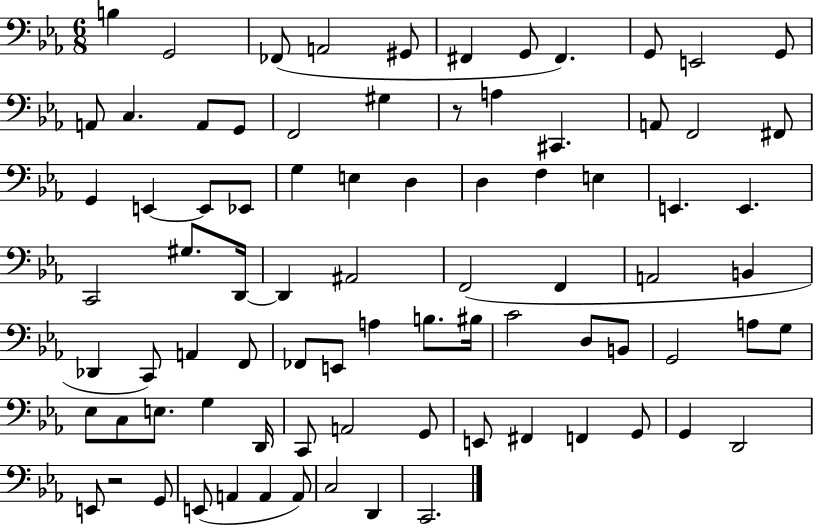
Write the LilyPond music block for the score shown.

{
  \clef bass
  \numericTimeSignature
  \time 6/8
  \key ees \major
  b4 g,2 | fes,8( a,2 gis,8 | fis,4 g,8 fis,4.) | g,8 e,2 g,8 | \break a,8 c4. a,8 g,8 | f,2 gis4 | r8 a4 cis,4. | a,8 f,2 fis,8 | \break g,4 e,4~ e,8 ees,8 | g4 e4 d4 | d4 f4 e4 | e,4. e,4. | \break c,2 gis8. d,16~ | d,4 ais,2 | f,2( f,4 | a,2 b,4 | \break des,4 c,8) a,4 f,8 | fes,8 e,8 a4 b8. bis16 | c'2 d8 b,8 | g,2 a8 g8 | \break ees8 c8 e8. g4 d,16 | c,8 a,2 g,8 | e,8 fis,4 f,4 g,8 | g,4 d,2 | \break e,8 r2 g,8 | e,8( a,4 a,4 a,8) | c2 d,4 | c,2. | \break \bar "|."
}